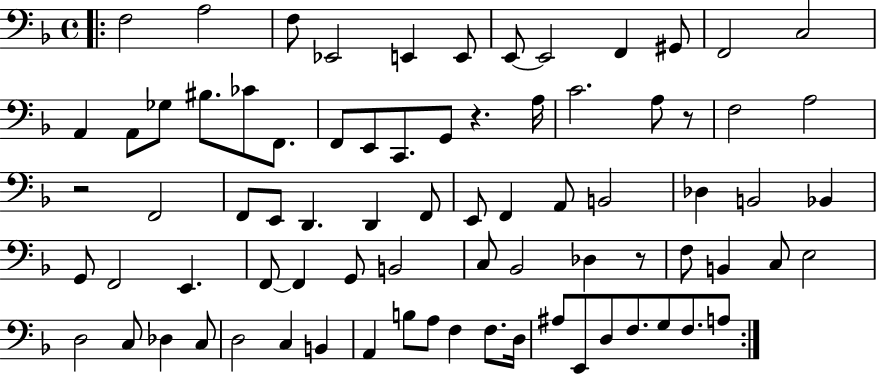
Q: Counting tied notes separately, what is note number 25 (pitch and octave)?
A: A3